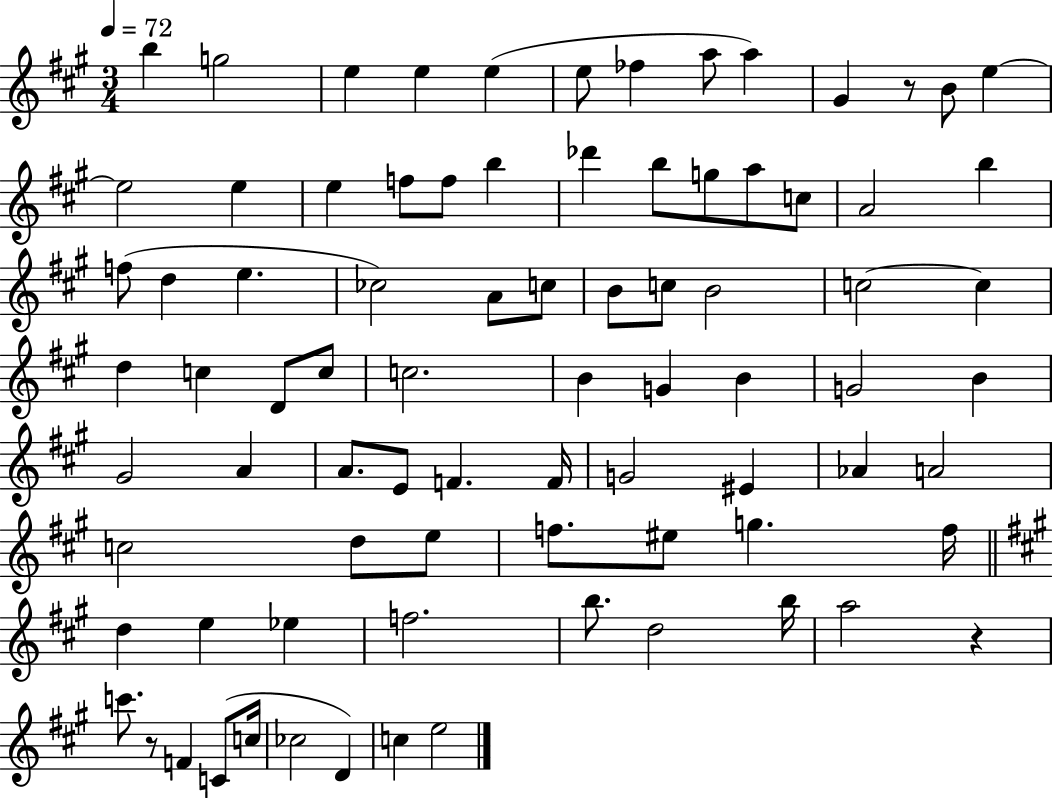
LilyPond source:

{
  \clef treble
  \numericTimeSignature
  \time 3/4
  \key a \major
  \tempo 4 = 72
  b''4 g''2 | e''4 e''4 e''4( | e''8 fes''4 a''8 a''4) | gis'4 r8 b'8 e''4~ | \break e''2 e''4 | e''4 f''8 f''8 b''4 | des'''4 b''8 g''8 a''8 c''8 | a'2 b''4 | \break f''8( d''4 e''4. | ces''2) a'8 c''8 | b'8 c''8 b'2 | c''2~ c''4 | \break d''4 c''4 d'8 c''8 | c''2. | b'4 g'4 b'4 | g'2 b'4 | \break gis'2 a'4 | a'8. e'8 f'4. f'16 | g'2 eis'4 | aes'4 a'2 | \break c''2 d''8 e''8 | f''8. eis''8 g''4. f''16 | \bar "||" \break \key a \major d''4 e''4 ees''4 | f''2. | b''8. d''2 b''16 | a''2 r4 | \break c'''8. r8 f'4 c'8( c''16 | ces''2 d'4) | c''4 e''2 | \bar "|."
}